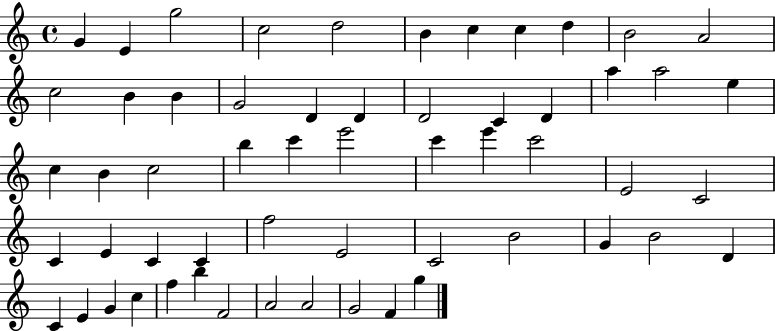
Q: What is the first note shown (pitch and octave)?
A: G4